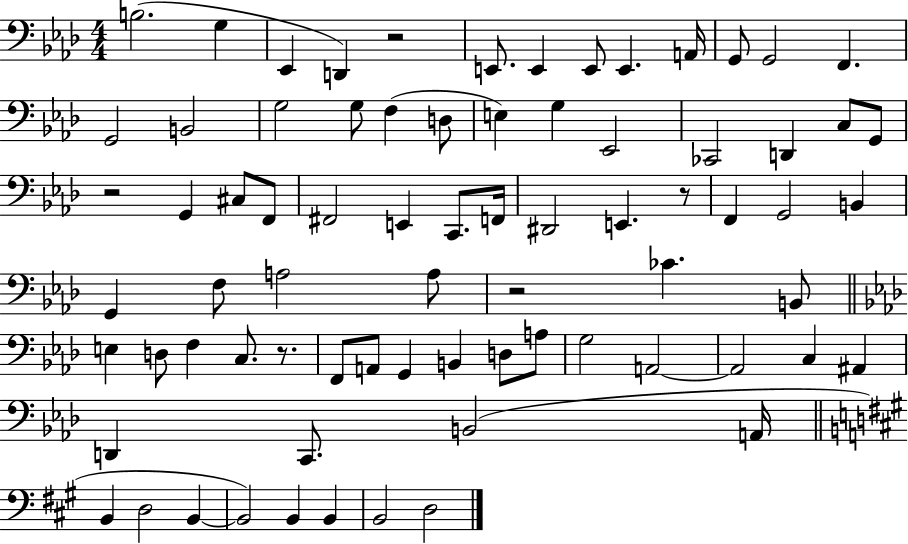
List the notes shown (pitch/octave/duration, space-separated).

B3/h. G3/q Eb2/q D2/q R/h E2/e. E2/q E2/e E2/q. A2/s G2/e G2/h F2/q. G2/h B2/h G3/h G3/e F3/q D3/e E3/q G3/q Eb2/h Cb2/h D2/q C3/e G2/e R/h G2/q C#3/e F2/e F#2/h E2/q C2/e. F2/s D#2/h E2/q. R/e F2/q G2/h B2/q G2/q F3/e A3/h A3/e R/h Cb4/q. B2/e E3/q D3/e F3/q C3/e. R/e. F2/e A2/e G2/q B2/q D3/e A3/e G3/h A2/h A2/h C3/q A#2/q D2/q C2/e. B2/h A2/s B2/q D3/h B2/q B2/h B2/q B2/q B2/h D3/h